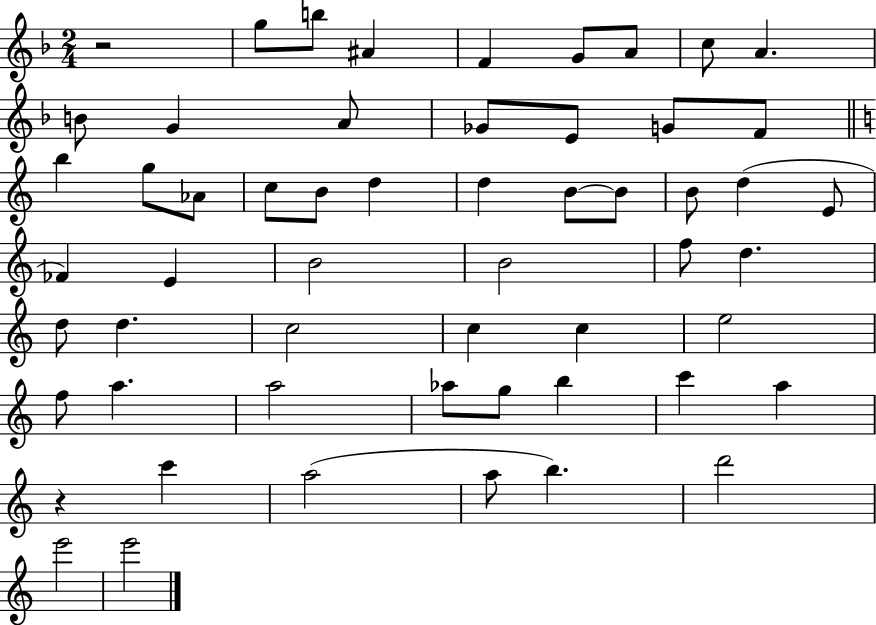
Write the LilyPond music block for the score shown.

{
  \clef treble
  \numericTimeSignature
  \time 2/4
  \key f \major
  r2 | g''8 b''8 ais'4 | f'4 g'8 a'8 | c''8 a'4. | \break b'8 g'4 a'8 | ges'8 e'8 g'8 f'8 | \bar "||" \break \key c \major b''4 g''8 aes'8 | c''8 b'8 d''4 | d''4 b'8~ b'8 | b'8 d''4( e'8 | \break fes'4) e'4 | b'2 | b'2 | f''8 d''4. | \break d''8 d''4. | c''2 | c''4 c''4 | e''2 | \break f''8 a''4. | a''2 | aes''8 g''8 b''4 | c'''4 a''4 | \break r4 c'''4 | a''2( | a''8 b''4.) | d'''2 | \break e'''2 | e'''2 | \bar "|."
}